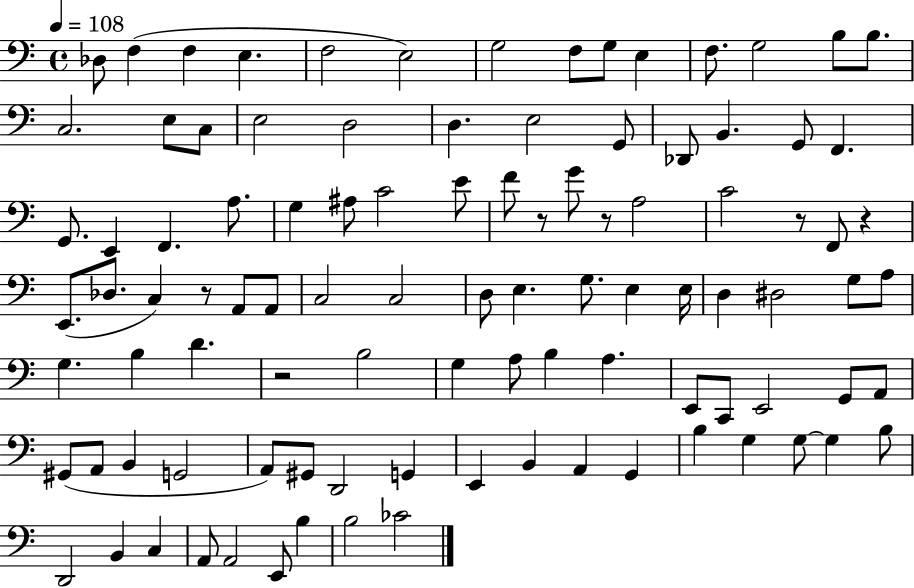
X:1
T:
M:C
L:1/8
Q:1/4=108
K:C clef=bass
_D, (F,2 F,2 E,3 | F,4 E,4) | G,4 F, G, E,2 | F,3/2 G,4 B, B,3/2 |
C,6 E, C, | E,4 D,4 | D,3 E,4 G,, | _D,, B,,3 G,, F,,3 |
G,,3/2 E,,2 F,,3 A,3/2 | G,2 ^A, C4 E | F z G z A,4 | C4 z F,, z2 |
(E,,3/2 _D,3/2 C,2) z A,, A,, | C,4 C,4 | D, E,3 G,3/2 E,2 E,/2 | D,2 ^D,4 G, A, |
G,3 B,2 D3 | z4 B,4 | G,2 A, B,2 A,3 | E,, C,, E,,4 G,, A,, |
(^G,, A,, B,,2 =G,,4 | A,,) ^G,, D,,4 =G,,2 | E,,2 B,,2 A,,2 G,,2 | B,2 G,2 G,- G,2 B, |
D,,4 B,,2 C,2 | A,, A,,4 E,, B,2 | B,4 _C4 |]